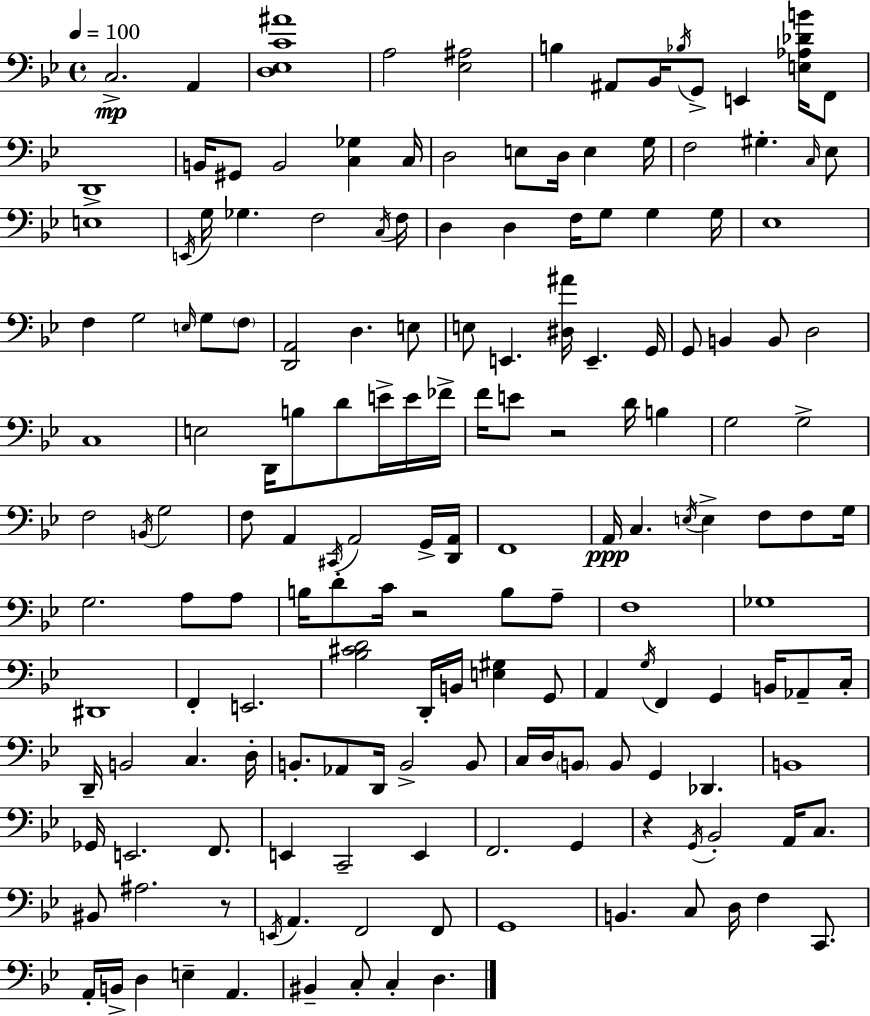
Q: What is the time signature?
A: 4/4